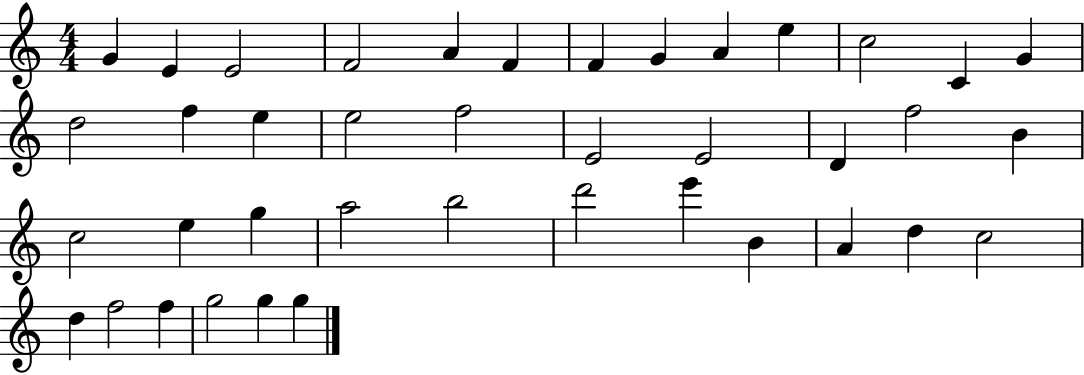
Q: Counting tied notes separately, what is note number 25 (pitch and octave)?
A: E5